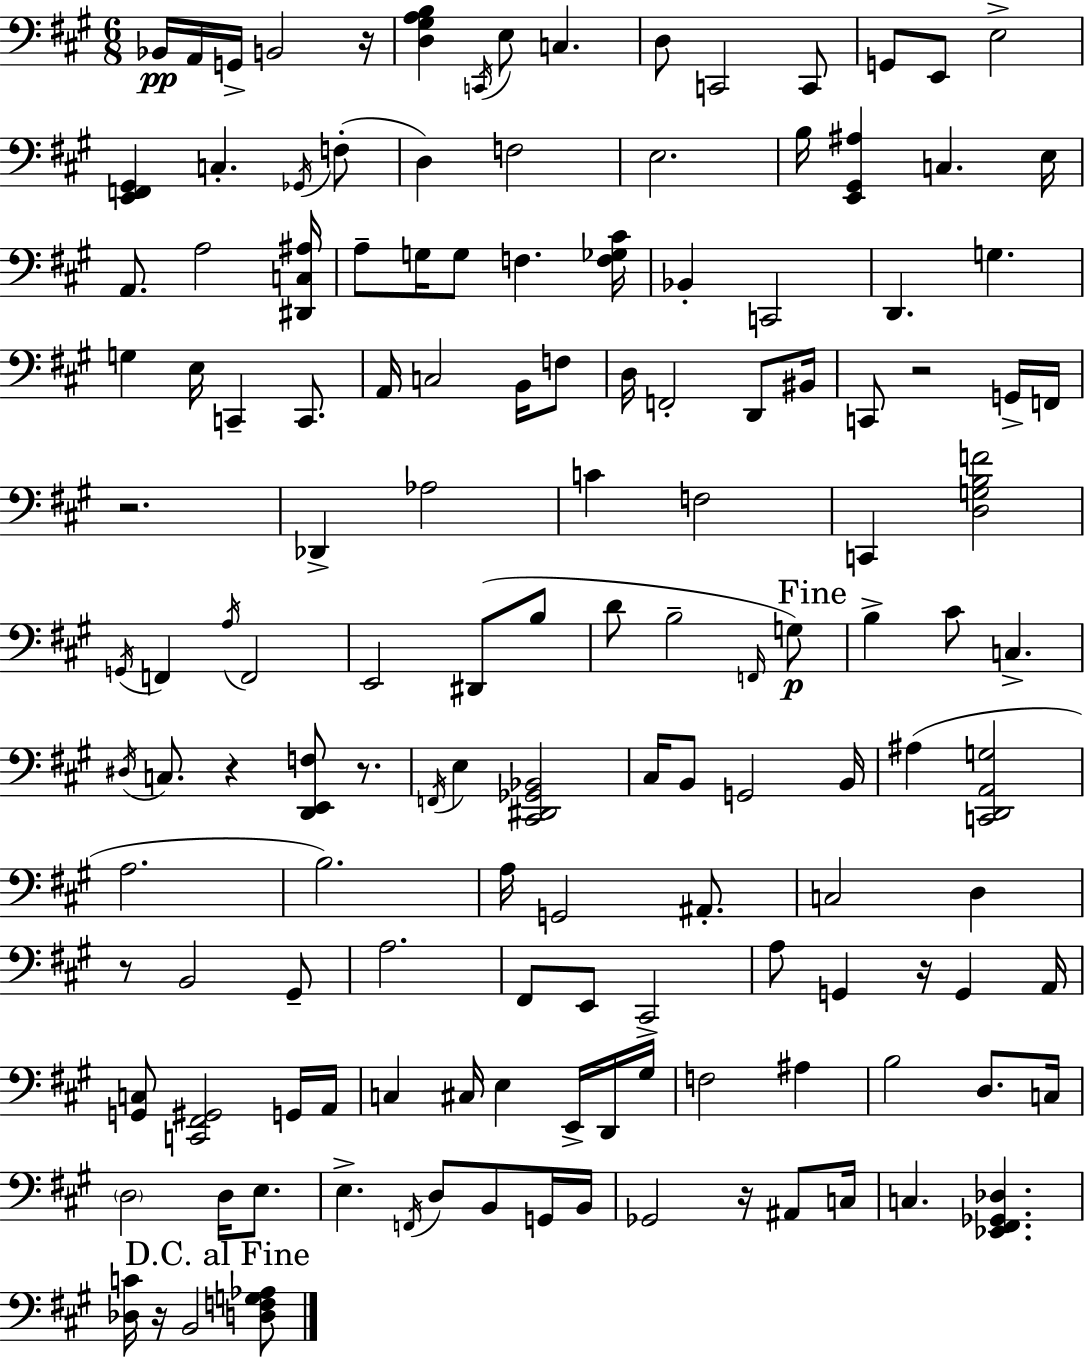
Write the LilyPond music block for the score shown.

{
  \clef bass
  \numericTimeSignature
  \time 6/8
  \key a \major
  bes,16\pp a,16 g,16-> b,2 r16 | <d gis a b>4 \acciaccatura { c,16 } e8 c4. | d8 c,2 c,8 | g,8 e,8 e2-> | \break <e, f, gis,>4 c4.-. \acciaccatura { ges,16 }( f8-. | d4) f2 | e2. | b16 <e, gis, ais>4 c4. e16 | \break a,8. a2 <dis, c ais>16 | a8-- g16 g8 f4. <f ges cis'>16 | bes,4-. c,2 | d,4. g4. | \break g4 e16 c,4-- c,8. | a,16 c2 b,16 f8 | d16 f,2-. d,8 bis,16 | c,8 r2 g,16-> f,16 | \break r2. | des,4-> aes2 | c'4 f2 | c,4 <d g b f'>2 | \break \acciaccatura { g,16 } f,4 \acciaccatura { a16 } f,2 | e,2 dis,8( b8 | d'8 b2-- \grace { f,16 } g8\p) | \once \override Score.RehearsalMark.break-visibility = #begin-of-line-invisible \once \override Score.RehearsalMark.self-alignment-X = #RIGHT \mark "Fine" b4-> cis'8 c4.-> | \break \acciaccatura { dis16 } c8. r4 <d, e, f>8 r8. | \acciaccatura { f,16 } e4 <cis, dis, ges, bes,>2 | cis16 b,8 g,2 b,16 | ais4( <c, d, a, g>2 | \break a2. | b2.) | a16 g,2 ais,8.-. | c2 d4 | \break r8 b,2 gis,8-- | a2. | fis,8 e,8 cis,2-> | a8 g,4 r16 g,4 a,16 | \break <g, c>8 <c, fis, gis,>2 g,16 a,16 | c4 cis16 e4 e,16-> d,16 gis16 | f2 ais4 | b2 d8. c16 | \break \parenthesize d2 d16 e8. | e4.-> \acciaccatura { f,16 } d8 b,8 g,16 b,16 | ges,2 r16 ais,8 c16 | c4. <ees, fis, ges, des>4. | \break <des c'>16 r16 b,2 <d f g aes>8 | \once \override Score.RehearsalMark.break-visibility = #begin-of-line-invisible \once \override Score.RehearsalMark.self-alignment-X = #RIGHT \mark "D.C. al Fine" \bar "|."
}